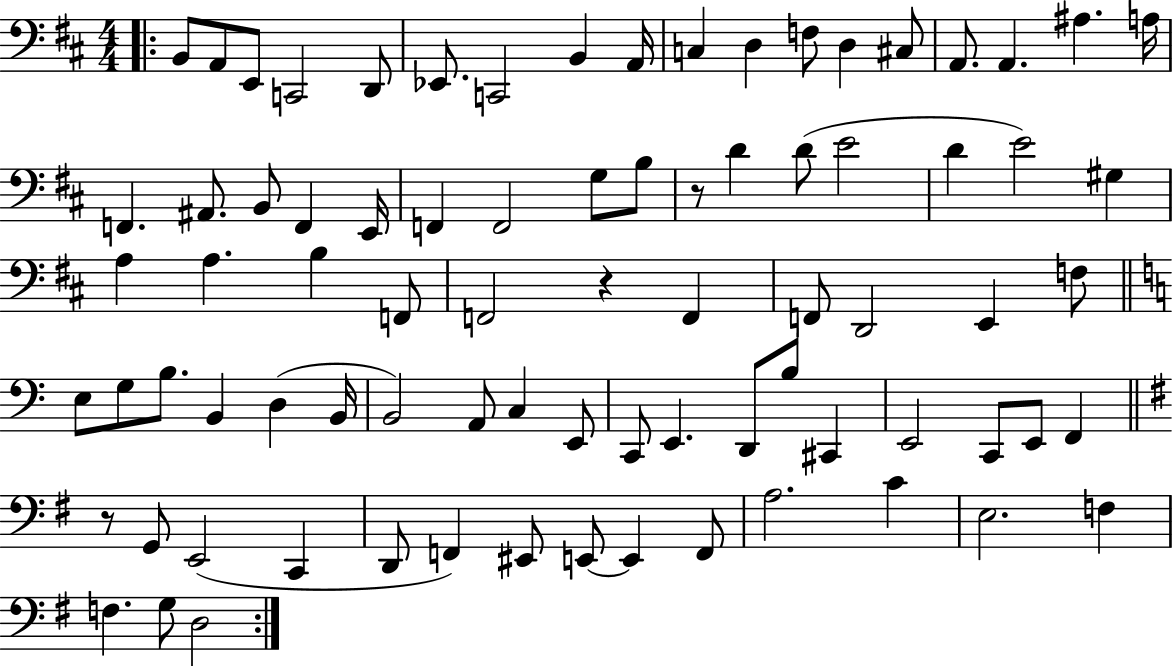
B2/e A2/e E2/e C2/h D2/e Eb2/e. C2/h B2/q A2/s C3/q D3/q F3/e D3/q C#3/e A2/e. A2/q. A#3/q. A3/s F2/q. A#2/e. B2/e F2/q E2/s F2/q F2/h G3/e B3/e R/e D4/q D4/e E4/h D4/q E4/h G#3/q A3/q A3/q. B3/q F2/e F2/h R/q F2/q F2/e D2/h E2/q F3/e E3/e G3/e B3/e. B2/q D3/q B2/s B2/h A2/e C3/q E2/e C2/e E2/q. D2/e B3/e C#2/q E2/h C2/e E2/e F2/q R/e G2/e E2/h C2/q D2/e F2/q E#2/e E2/e E2/q F2/e A3/h. C4/q E3/h. F3/q F3/q. G3/e D3/h